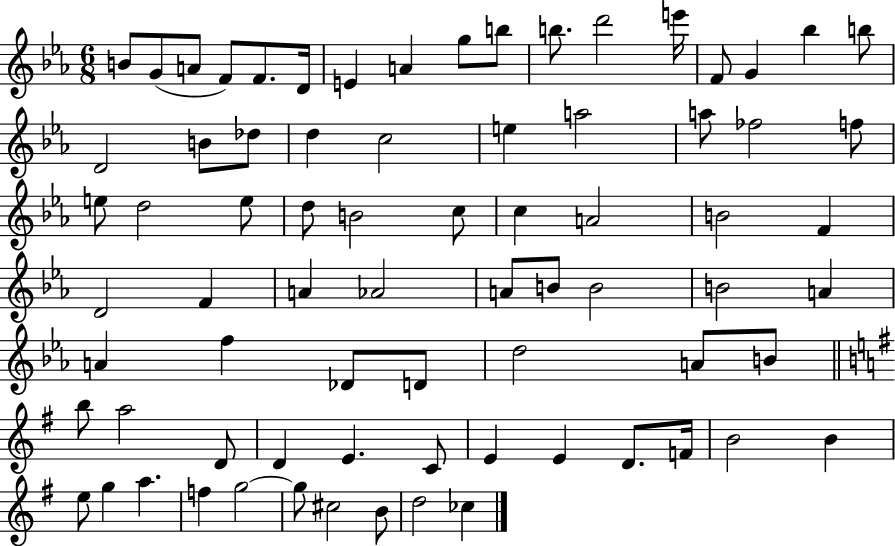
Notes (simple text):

B4/e G4/e A4/e F4/e F4/e. D4/s E4/q A4/q G5/e B5/e B5/e. D6/h E6/s F4/e G4/q Bb5/q B5/e D4/h B4/e Db5/e D5/q C5/h E5/q A5/h A5/e Fb5/h F5/e E5/e D5/h E5/e D5/e B4/h C5/e C5/q A4/h B4/h F4/q D4/h F4/q A4/q Ab4/h A4/e B4/e B4/h B4/h A4/q A4/q F5/q Db4/e D4/e D5/h A4/e B4/e B5/e A5/h D4/e D4/q E4/q. C4/e E4/q E4/q D4/e. F4/s B4/h B4/q E5/e G5/q A5/q. F5/q G5/h G5/e C#5/h B4/e D5/h Cb5/q